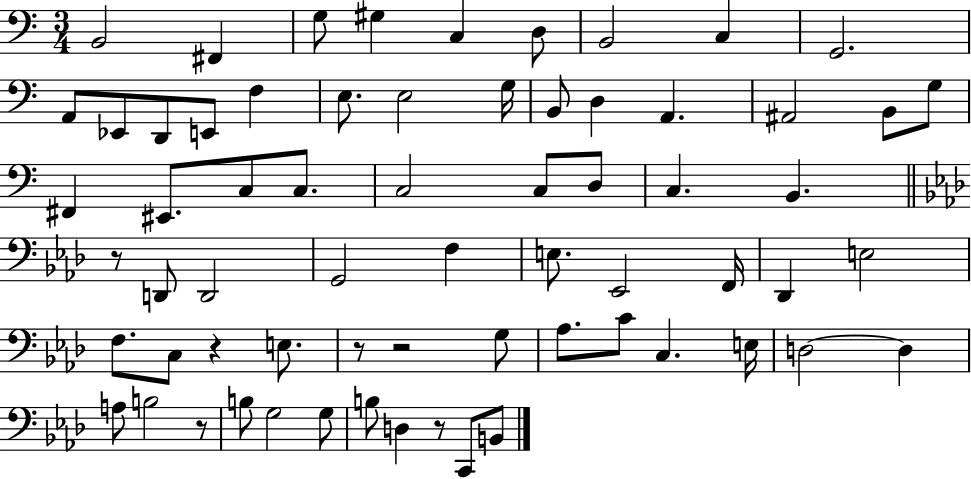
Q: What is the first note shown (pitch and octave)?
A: B2